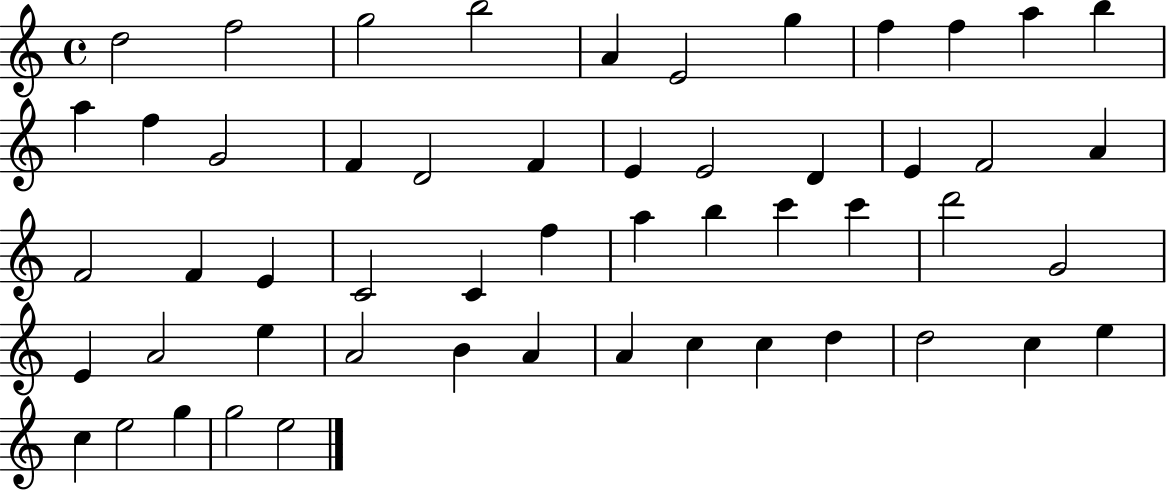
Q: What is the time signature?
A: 4/4